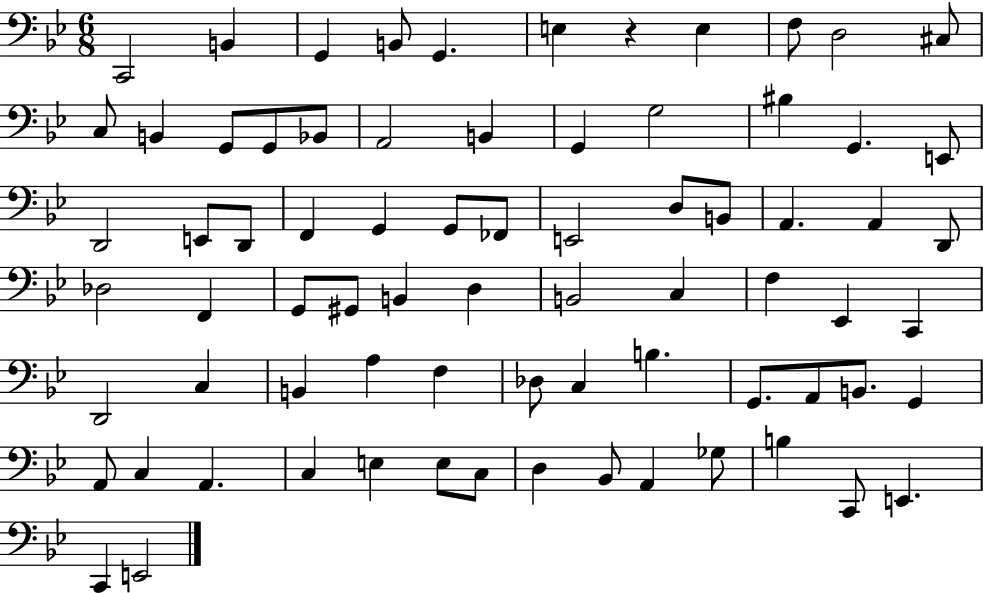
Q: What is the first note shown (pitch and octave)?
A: C2